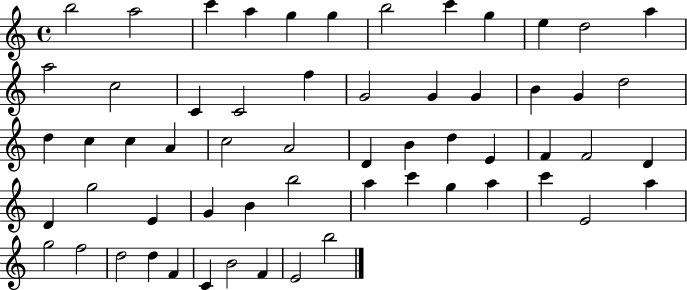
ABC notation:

X:1
T:
M:C
L:1/8
K:C
b4 a4 | c'2 a2 g2 g2 | b4 c'2 g2 | e2 d4 a2 |
a4 c4 | C2 C4 f2 | G4 G2 G2 | B2 G2 d4 |
d2 c2 c2 A2 | c4 A4 | D2 B2 d2 E2 | F2 F4 D2 |
D2 g4 E2 | G2 B2 b4 | a2 c'2 g2 a2 | c'2 E4 a2 |
g4 f4 | d4 d2 F2 | C2 B4 F2 | E4 b4 |]